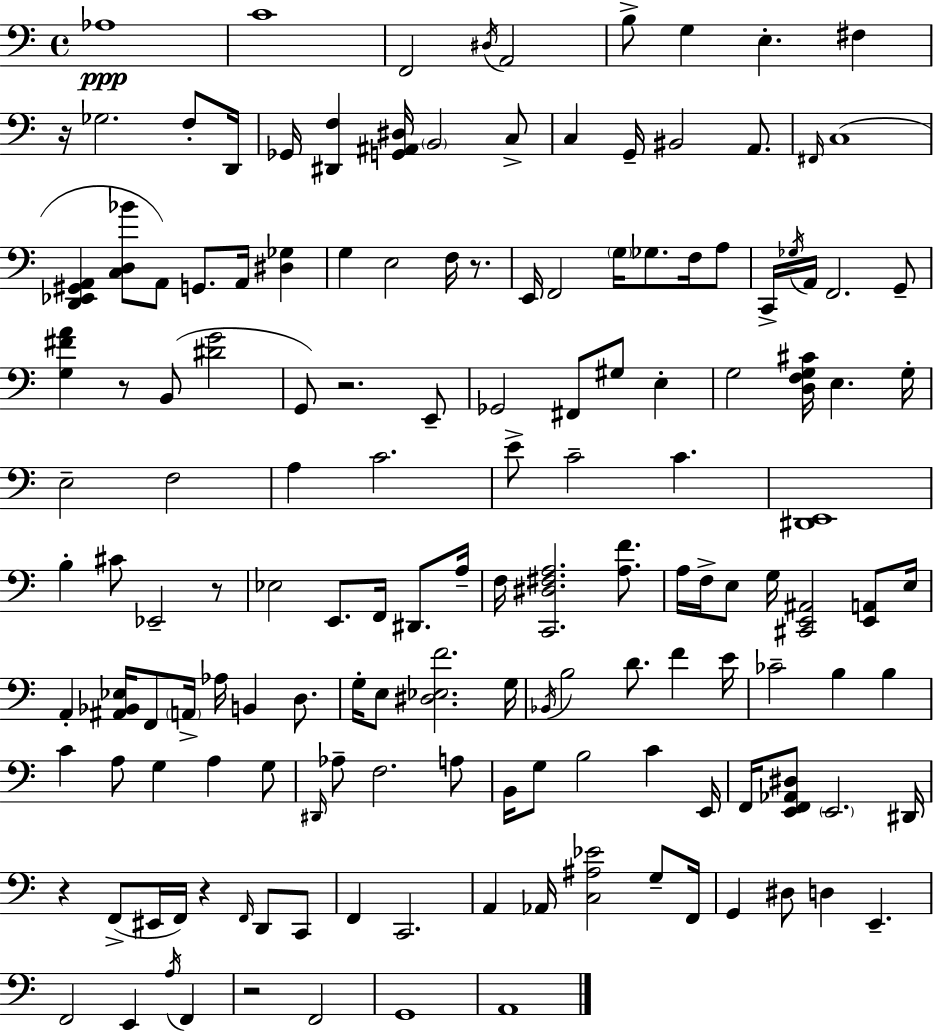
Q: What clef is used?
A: bass